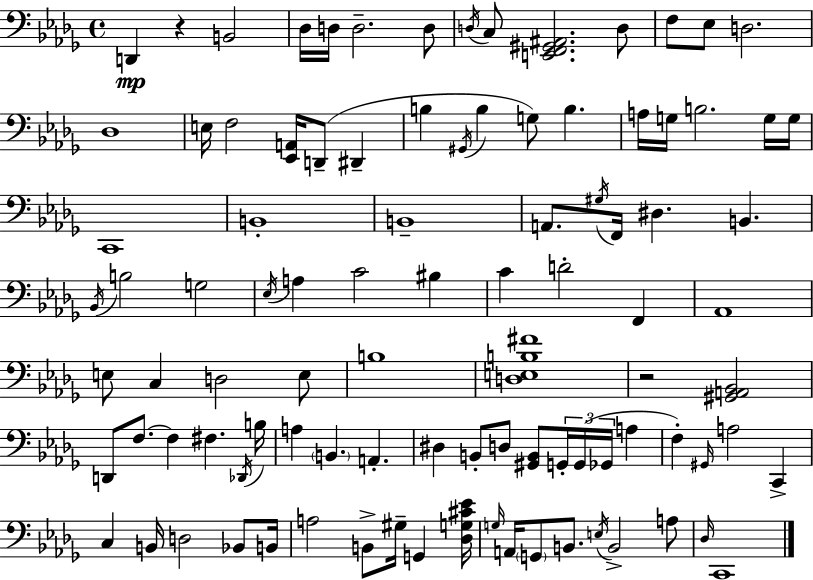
{
  \clef bass
  \time 4/4
  \defaultTimeSignature
  \key bes \minor
  d,4\mp r4 b,2 | des16 d16 d2.-- d8 | \acciaccatura { d16 } c8 <e, f, gis, ais,>2. d8 | f8 ees8 d2. | \break des1 | e16 f2 <ees, a,>16 d,8--( dis,4-- | b4 \acciaccatura { gis,16 } b4 g8) b4. | a16 g16 b2. g16 g16 | \break c,1 | b,1-. | b,1-- | a,8. \acciaccatura { gis16 } f,16 dis4. b,4. | \break \acciaccatura { bes,16 } b2 g2 | \acciaccatura { ees16 } a4 c'2 bis4 | c'4 d'2-. f,4 | aes,1 | \break e8 c4 d2 e8 | b1 | <d e b fis'>1 | r2 <gis, a, bes,>2 | \break d,8 f8.~ f4 fis4. \acciaccatura { des,16 } b16 | a4 \parenthesize b,4. a,4.-. | dis4 b,8-. d8 <gis, b,>8 \tuplet 3/2 { g,16-. g,16( ges,16 } a4 | f4-.) \grace { gis,16 } a2 c,4-> | \break c4 b,16 d2 bes,8 b,16 | a2 b,8-> gis16-- g,4 <des g cis' ees'>16 | \grace { g16 } a,16 \parenthesize g,8 b,8. \acciaccatura { e16 } b,2-> a8 | \grace { des16 } c,1 | \break \bar "|."
}